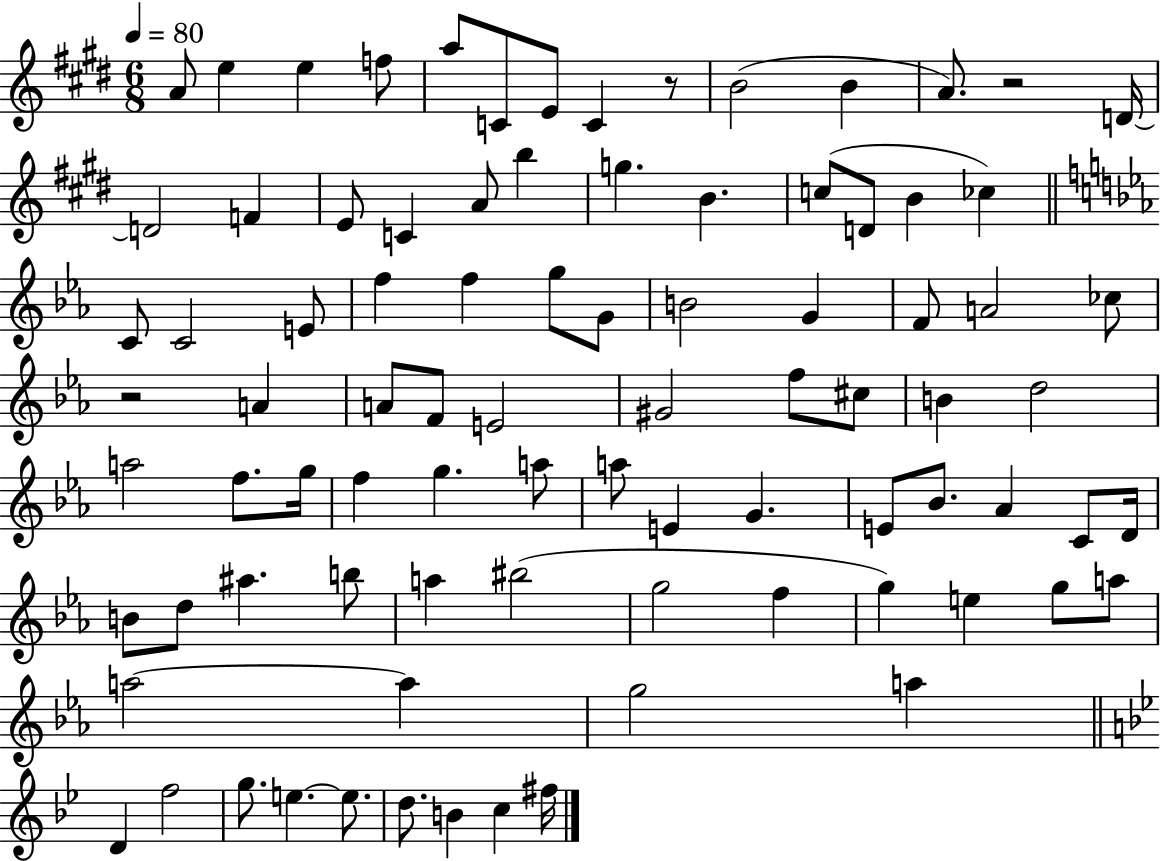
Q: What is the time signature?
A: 6/8